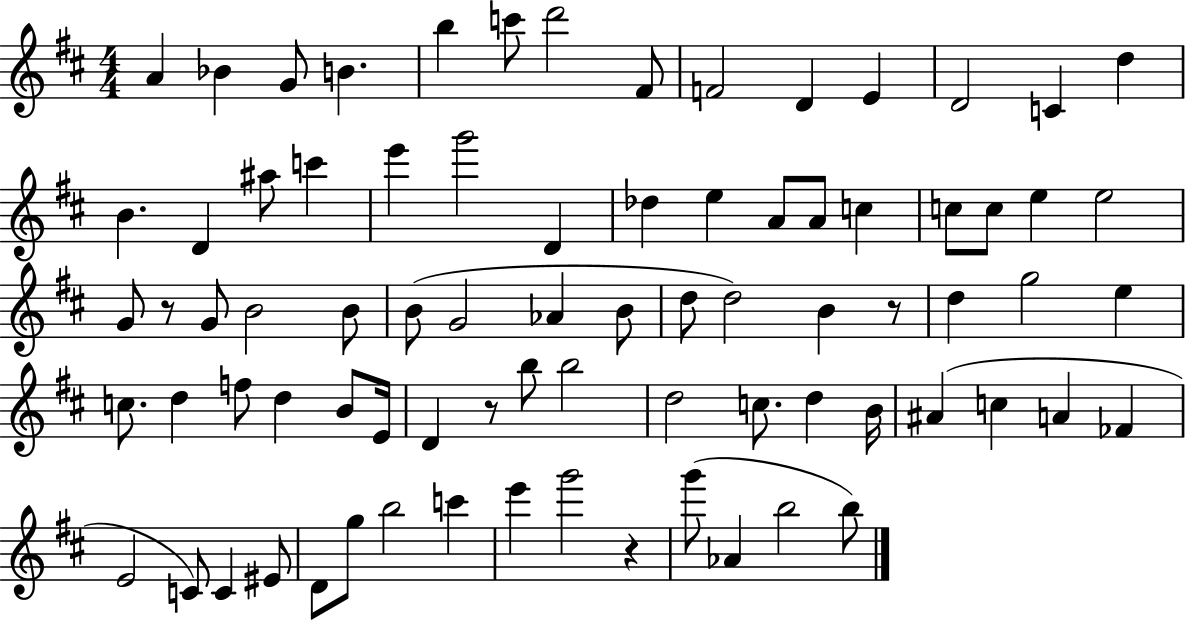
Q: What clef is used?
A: treble